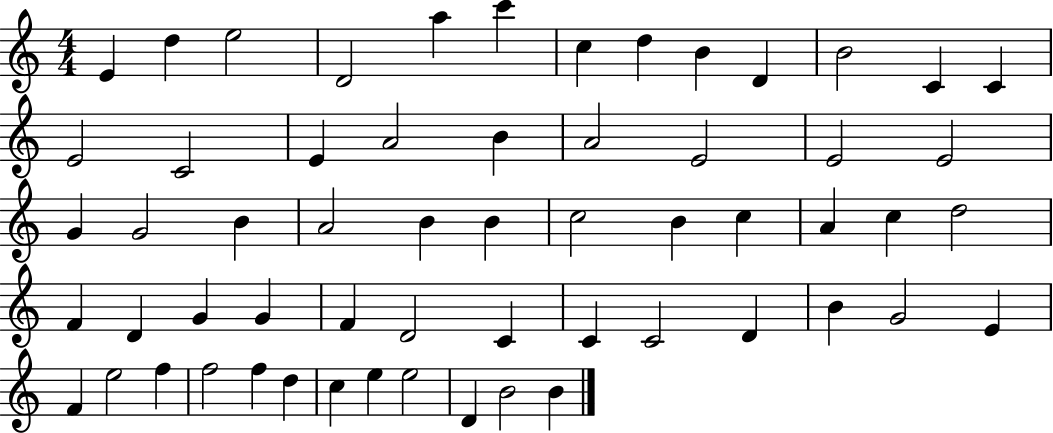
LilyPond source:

{
  \clef treble
  \numericTimeSignature
  \time 4/4
  \key c \major
  e'4 d''4 e''2 | d'2 a''4 c'''4 | c''4 d''4 b'4 d'4 | b'2 c'4 c'4 | \break e'2 c'2 | e'4 a'2 b'4 | a'2 e'2 | e'2 e'2 | \break g'4 g'2 b'4 | a'2 b'4 b'4 | c''2 b'4 c''4 | a'4 c''4 d''2 | \break f'4 d'4 g'4 g'4 | f'4 d'2 c'4 | c'4 c'2 d'4 | b'4 g'2 e'4 | \break f'4 e''2 f''4 | f''2 f''4 d''4 | c''4 e''4 e''2 | d'4 b'2 b'4 | \break \bar "|."
}